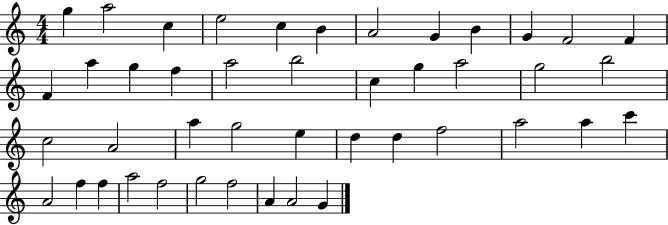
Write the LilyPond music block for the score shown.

{
  \clef treble
  \numericTimeSignature
  \time 4/4
  \key c \major
  g''4 a''2 c''4 | e''2 c''4 b'4 | a'2 g'4 b'4 | g'4 f'2 f'4 | \break f'4 a''4 g''4 f''4 | a''2 b''2 | c''4 g''4 a''2 | g''2 b''2 | \break c''2 a'2 | a''4 g''2 e''4 | d''4 d''4 f''2 | a''2 a''4 c'''4 | \break a'2 f''4 f''4 | a''2 f''2 | g''2 f''2 | a'4 a'2 g'4 | \break \bar "|."
}